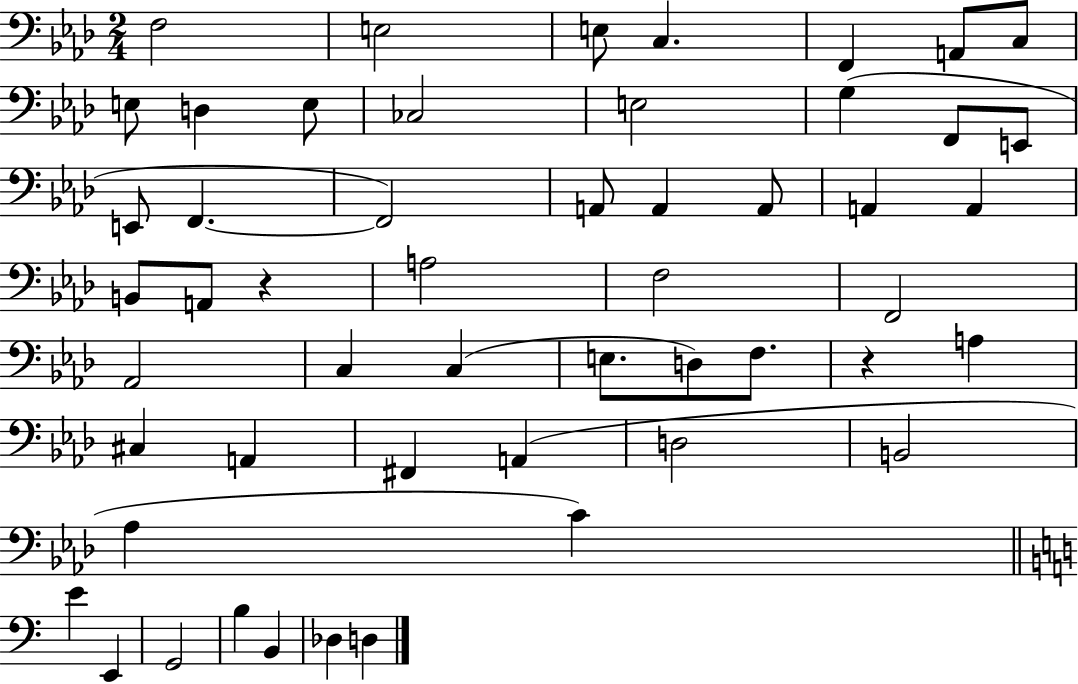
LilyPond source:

{
  \clef bass
  \numericTimeSignature
  \time 2/4
  \key aes \major
  f2 | e2 | e8 c4. | f,4 a,8 c8 | \break e8 d4 e8 | ces2 | e2 | g4( f,8 e,8 | \break e,8 f,4.~ | f,2) | a,8 a,4 a,8 | a,4 a,4 | \break b,8 a,8 r4 | a2 | f2 | f,2 | \break aes,2 | c4 c4( | e8. d8) f8. | r4 a4 | \break cis4 a,4 | fis,4 a,4( | d2 | b,2 | \break aes4 c'4) | \bar "||" \break \key c \major e'4 e,4 | g,2 | b4 b,4 | des4 d4 | \break \bar "|."
}